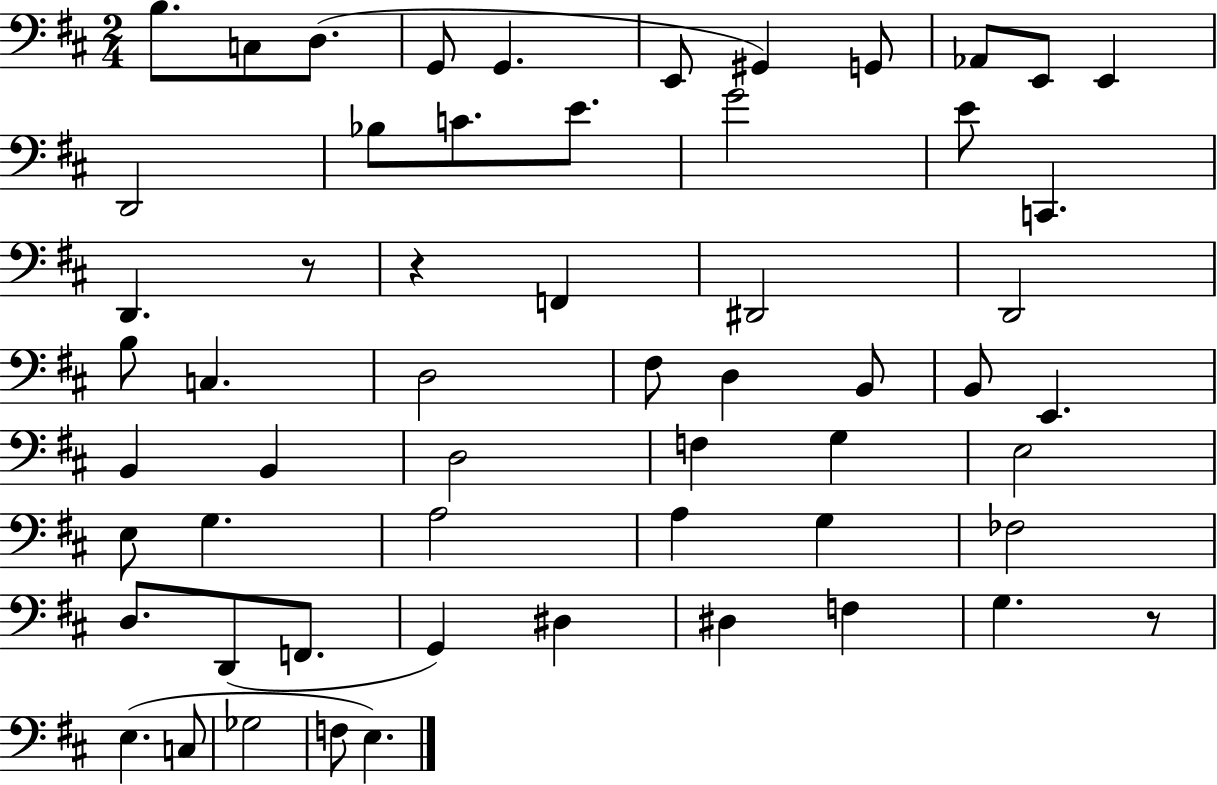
B3/e. C3/e D3/e. G2/e G2/q. E2/e G#2/q G2/e Ab2/e E2/e E2/q D2/h Bb3/e C4/e. E4/e. G4/h E4/e C2/q. D2/q. R/e R/q F2/q D#2/h D2/h B3/e C3/q. D3/h F#3/e D3/q B2/e B2/e E2/q. B2/q B2/q D3/h F3/q G3/q E3/h E3/e G3/q. A3/h A3/q G3/q Fb3/h D3/e. D2/e F2/e. G2/q D#3/q D#3/q F3/q G3/q. R/e E3/q. C3/e Gb3/h F3/e E3/q.